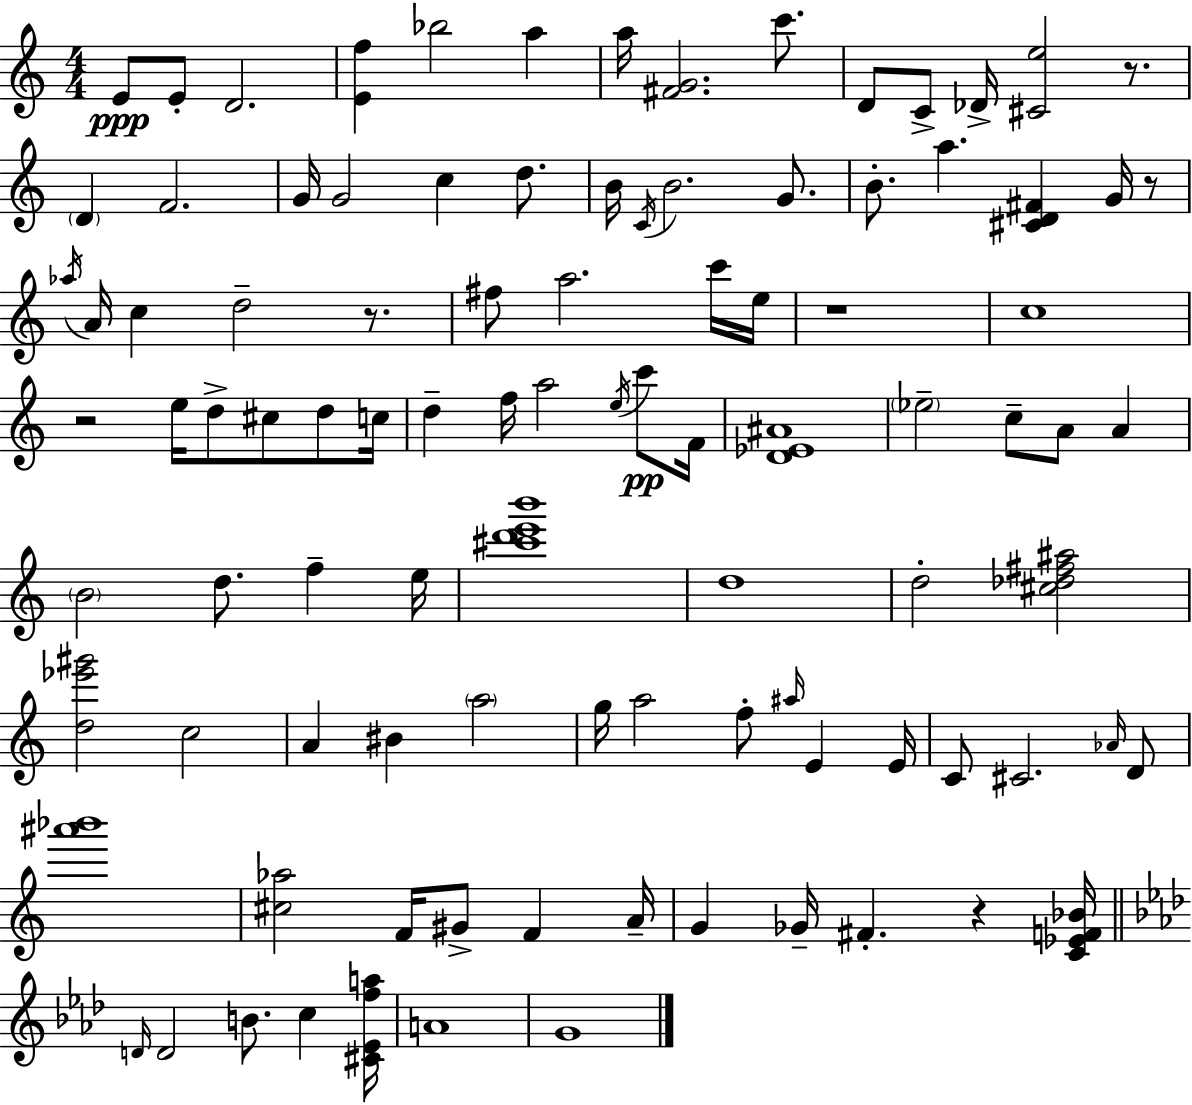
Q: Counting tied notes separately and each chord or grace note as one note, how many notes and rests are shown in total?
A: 98